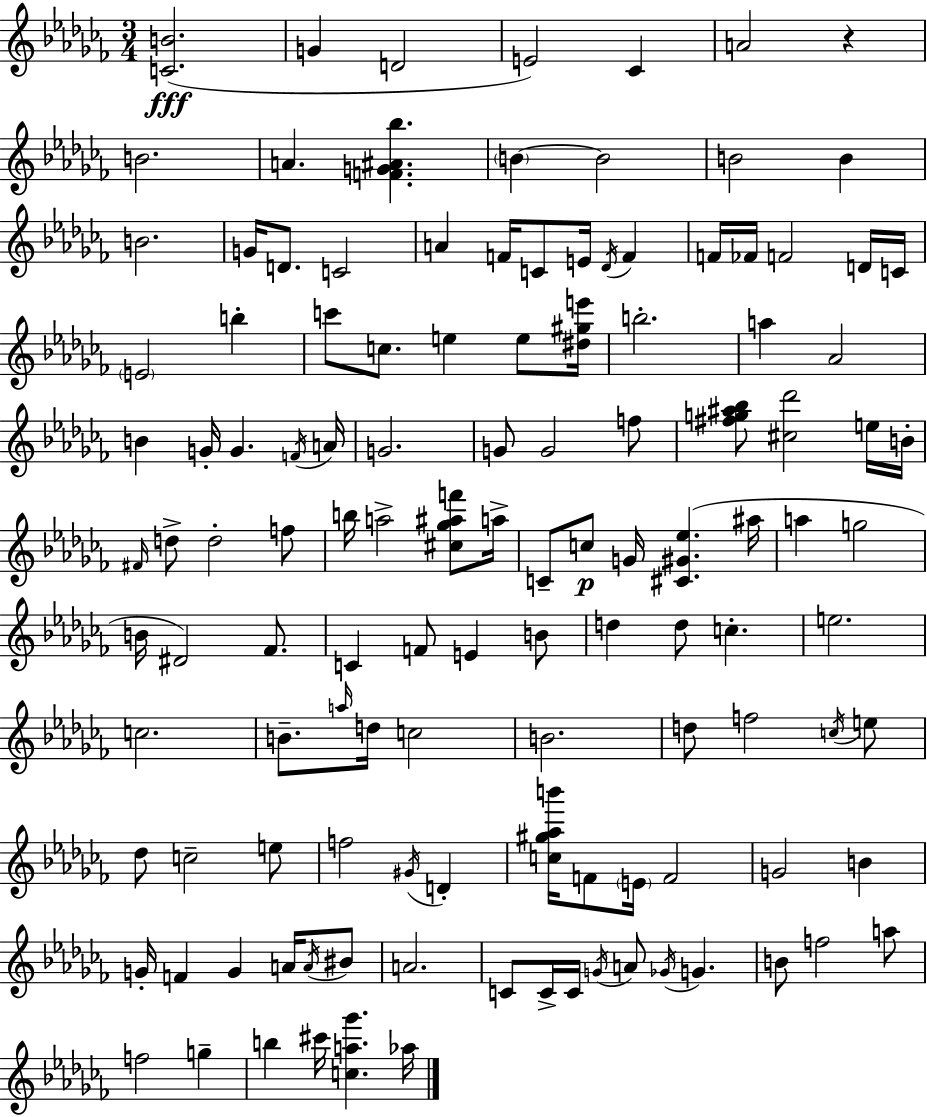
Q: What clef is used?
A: treble